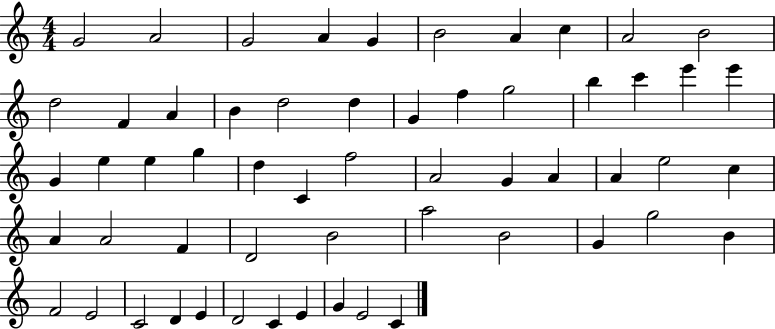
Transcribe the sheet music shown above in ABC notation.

X:1
T:
M:4/4
L:1/8
K:C
G4 A4 | G4 A2 G2 | B4 A2 c2 | A4 B4 |
d4 F2 A2 | B2 d4 d2 | G2 f2 g4 | b2 c'2 e'2 e'2 |
G2 e2 e2 g2 | d2 C2 f4 | A4 G2 A2 | A2 e4 c2 |
A2 A4 F2 | D4 B4 | a4 B4 | G2 g4 B2 |
F4 E4 | C4 D2 E2 | D4 C2 E2 | G2 E4 C2 |]